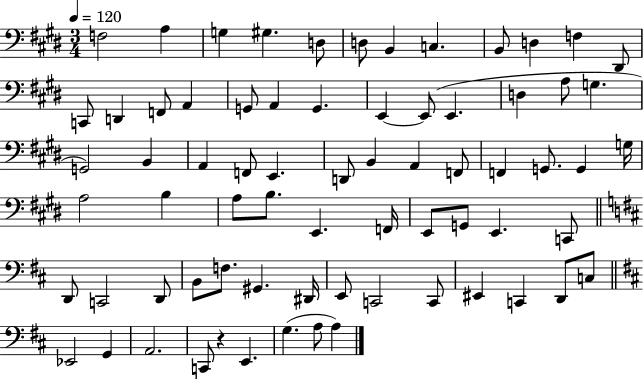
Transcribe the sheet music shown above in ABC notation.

X:1
T:
M:3/4
L:1/8
Q:1/4=120
K:E clef=bass
=F,4 A,2 | =G,2 ^G,3 =D, | =D, B,,2 =C,3 | B,, =D,2 =F,2 ^D,, |
=C,, =D,,2 =F,, A,,2 | =G,, A,,2 =G,,3 | E,,2- (E,, E,,3 | =D,2 A, =G,3 |
=G,,4) B,,2 | A,,2 =F,, E,,3 | =D,, B,,2 A,,2 =F,, | =F,,2 =G,,3/2 =G,,2 =G,/2 |
A,4 B,2 | A, B,3/2 E,,3 =F,,/2 | E,, =G,, E,,3 =C,, ||
K:D clef=bass
D,, =C,,4 D,, | B,, =F,3/2 ^G,,3 ^D,,/2 | E,, =C,,4 =C,, | ^E,,2 =C,,2 D,, =C, ||
K:D clef=bass
_E,,4 G,,2 | A,,6 | =C,, z2 E,,3 | (G,3 A, A,2) |]